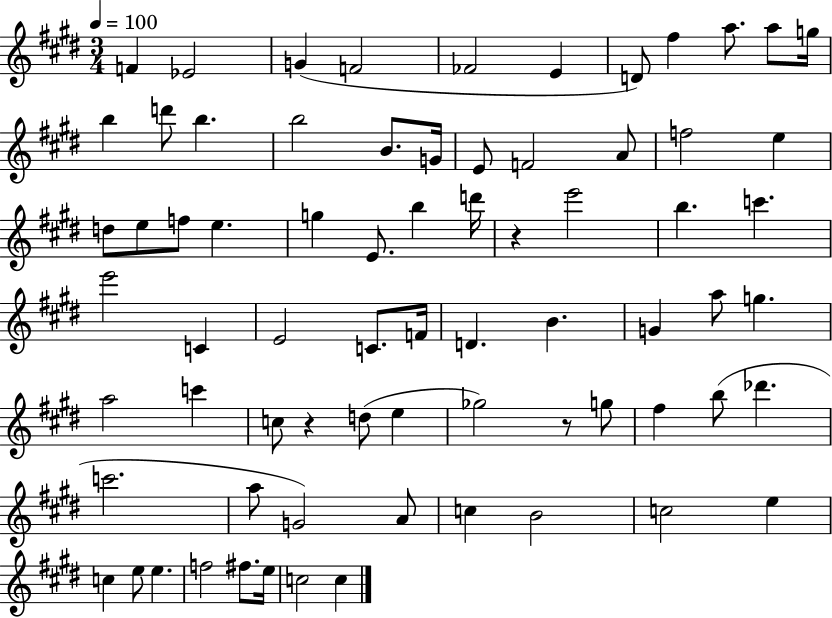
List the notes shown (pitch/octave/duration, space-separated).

F4/q Eb4/h G4/q F4/h Fb4/h E4/q D4/e F#5/q A5/e. A5/e G5/s B5/q D6/e B5/q. B5/h B4/e. G4/s E4/e F4/h A4/e F5/h E5/q D5/e E5/e F5/e E5/q. G5/q E4/e. B5/q D6/s R/q E6/h B5/q. C6/q. E6/h C4/q E4/h C4/e. F4/s D4/q. B4/q. G4/q A5/e G5/q. A5/h C6/q C5/e R/q D5/e E5/q Gb5/h R/e G5/e F#5/q B5/e Db6/q. C6/h. A5/e G4/h A4/e C5/q B4/h C5/h E5/q C5/q E5/e E5/q. F5/h F#5/e. E5/s C5/h C5/q